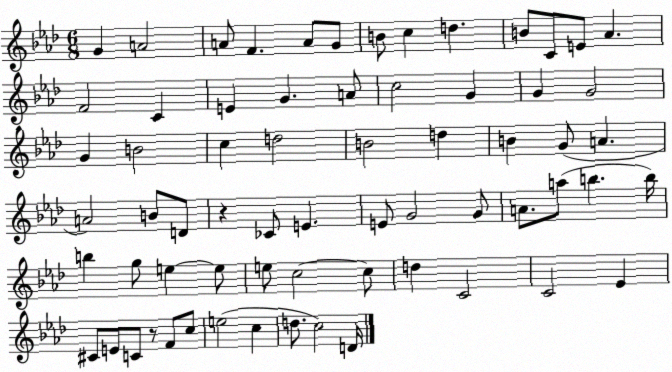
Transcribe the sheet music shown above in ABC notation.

X:1
T:
M:6/8
L:1/8
K:Ab
G2 =A4 | =A F3 =A G | =B c2 =d3 | =B C =E A3 |
F4 C2 | =E2 G3 =A | c4 G2 | G2 G4 |
G2 =B4 | c2 =d4 | =B4 =d2 | =B2 (G =A3 |
=A4) =B =D | z2 _C =E3 | =E G4 G | =A3/2 (=a =b3 =b/2) |
=b2 g =e2- =e | =e c4- c | =d2 C4 | C4 E2 |
^C =E =C z F =c | (=e4 c2 | =d3/2 c4) =D/2 |]